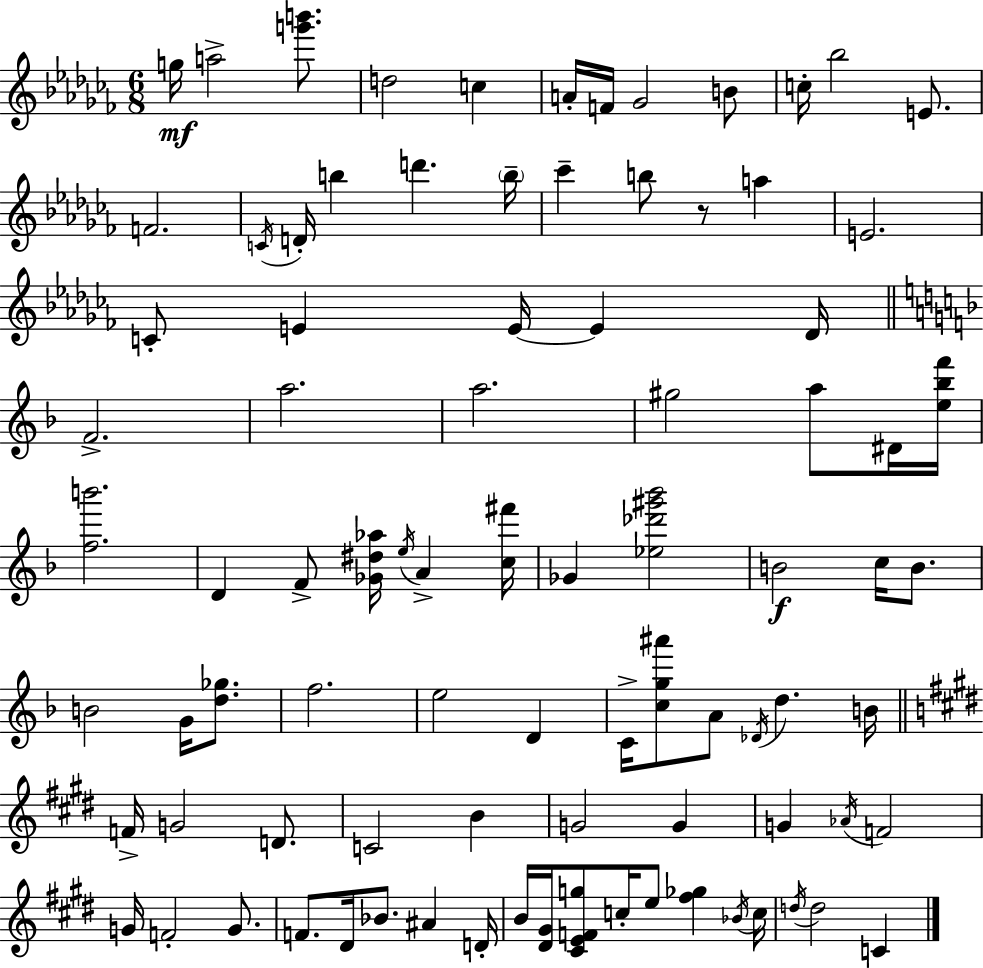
{
  \clef treble
  \numericTimeSignature
  \time 6/8
  \key aes \minor
  g''16\mf a''2-> <g''' b'''>8. | d''2 c''4 | a'16-. f'16 ges'2 b'8 | c''16-. bes''2 e'8. | \break f'2. | \acciaccatura { c'16 } d'16-. b''4 d'''4. \parenthesize b''16-- | ces'''4-- b''8 r8 a''4 | e'2. | \break c'8-. e'4 e'16~ e'4 des'16 | \bar "||" \break \key f \major f'2.-> | a''2. | a''2. | gis''2 a''8 dis'16 <e'' bes'' f'''>16 | \break <f'' b'''>2. | d'4 f'8-> <ges' dis'' aes''>16 \acciaccatura { e''16 } a'4-> <c'' fis'''>16 | ges'4 <ees'' des''' gis''' bes'''>2 | b'2\f c''16 b'8. | \break b'2 g'16 <d'' ges''>8. | f''2. | e''2 d'4 | c'16-> <c'' g'' ais'''>8 a'8 \acciaccatura { des'16 } d''4. b'16 | \break \bar "||" \break \key e \major f'16-> g'2 d'8. | c'2 b'4 | g'2 g'4 | g'4 \acciaccatura { aes'16 } f'2 | \break g'16 f'2-. g'8. | f'8. dis'16 bes'8. ais'4 d'16-. | b'16 <dis' gis'>16 <cis' e' f' g''>8 c''16-. e''8 <fis'' ges''>4 \acciaccatura { bes'16 } c''16 | \acciaccatura { d''16 } d''2 c'4 | \break \bar "|."
}